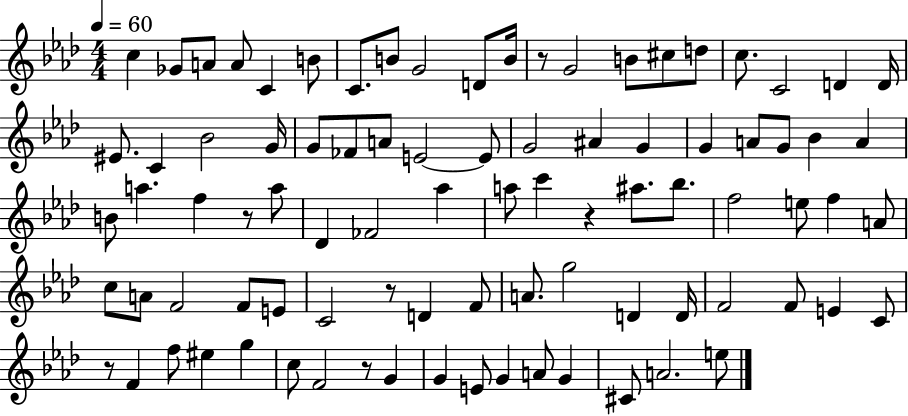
C5/q Gb4/e A4/e A4/e C4/q B4/e C4/e. B4/e G4/h D4/e B4/s R/e G4/h B4/e C#5/e D5/e C5/e. C4/h D4/q D4/s E#4/e. C4/q Bb4/h G4/s G4/e Fb4/e A4/e E4/h E4/e G4/h A#4/q G4/q G4/q A4/e G4/e Bb4/q A4/q B4/e A5/q. F5/q R/e A5/e Db4/q Fb4/h Ab5/q A5/e C6/q R/q A#5/e. Bb5/e. F5/h E5/e F5/q A4/e C5/e A4/e F4/h F4/e E4/e C4/h R/e D4/q F4/e A4/e. G5/h D4/q D4/s F4/h F4/e E4/q C4/e R/e F4/q F5/e E#5/q G5/q C5/e F4/h R/e G4/q G4/q E4/e G4/q A4/e G4/q C#4/e A4/h. E5/e